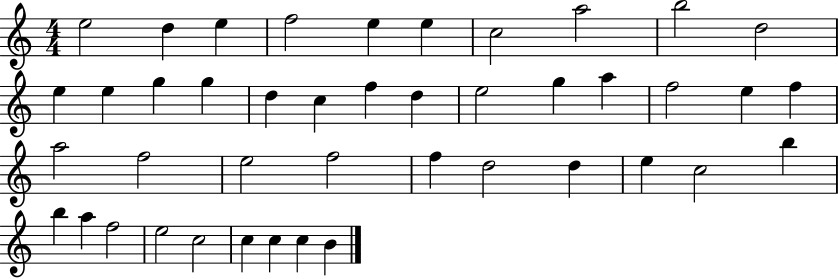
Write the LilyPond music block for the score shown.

{
  \clef treble
  \numericTimeSignature
  \time 4/4
  \key c \major
  e''2 d''4 e''4 | f''2 e''4 e''4 | c''2 a''2 | b''2 d''2 | \break e''4 e''4 g''4 g''4 | d''4 c''4 f''4 d''4 | e''2 g''4 a''4 | f''2 e''4 f''4 | \break a''2 f''2 | e''2 f''2 | f''4 d''2 d''4 | e''4 c''2 b''4 | \break b''4 a''4 f''2 | e''2 c''2 | c''4 c''4 c''4 b'4 | \bar "|."
}